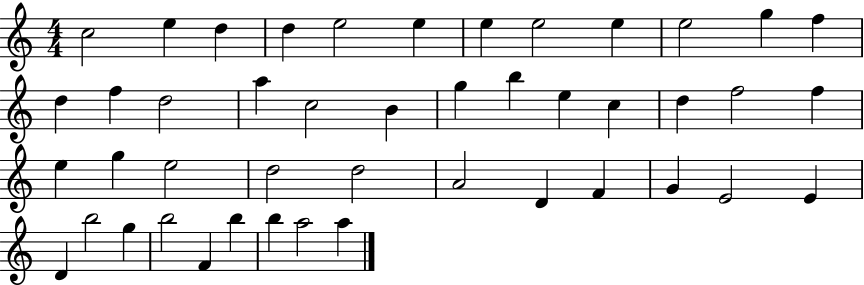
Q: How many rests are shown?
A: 0